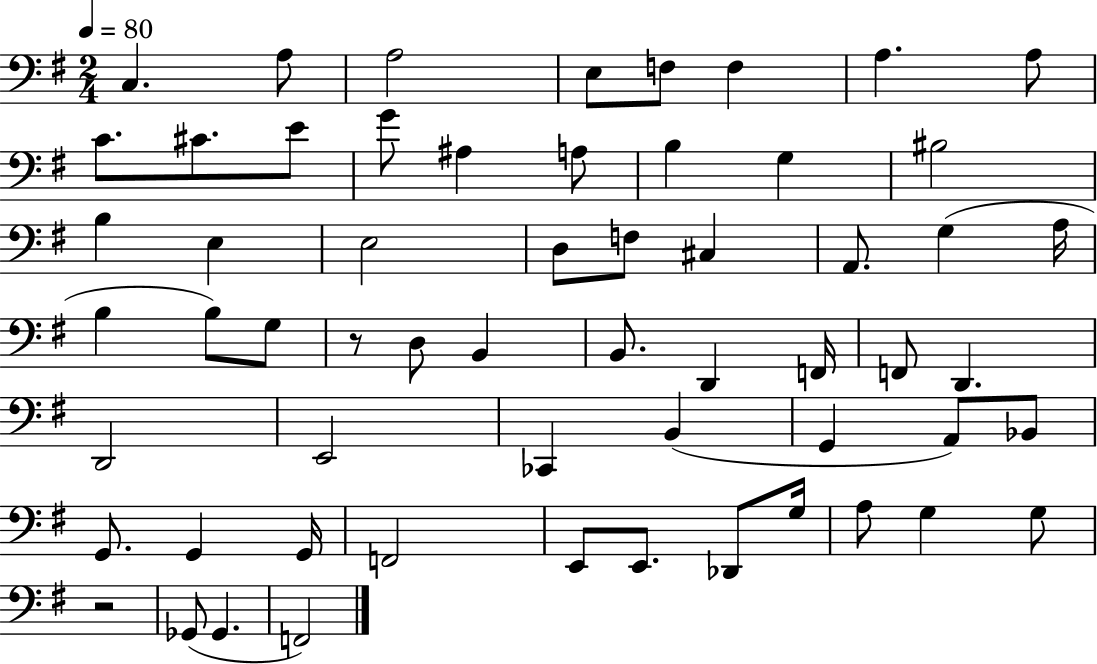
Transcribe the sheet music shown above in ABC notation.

X:1
T:
M:2/4
L:1/8
Q:1/4=80
K:G clef=bass
C,3 A, | A,4 | E, =F, =F,2 | A,3 A, |
C3/2 ^C3/2 E | G ^A,2 =A, | B,2 G,2 | ^B,4 |
B,2 E,2 | E,4 | D, =F, ^C,2 | A,,3/2 (G,2 A,/2 |
B,2 B,) G, | z D, B,,2 | B,,3/2 D,,2 =F,,/2 | =F,, D,,3 |
D,,4 | E,,4 | _C,,2 (B,,2 | G,,2 A,,) _B,, |
G,,3/2 G,,2 G,,/2 | =F,,4 | E,, E,,3/2 _D,, G,/2 | A, G,2 G, |
z4 | (_G,, _G,,3 | =F,,4) |]